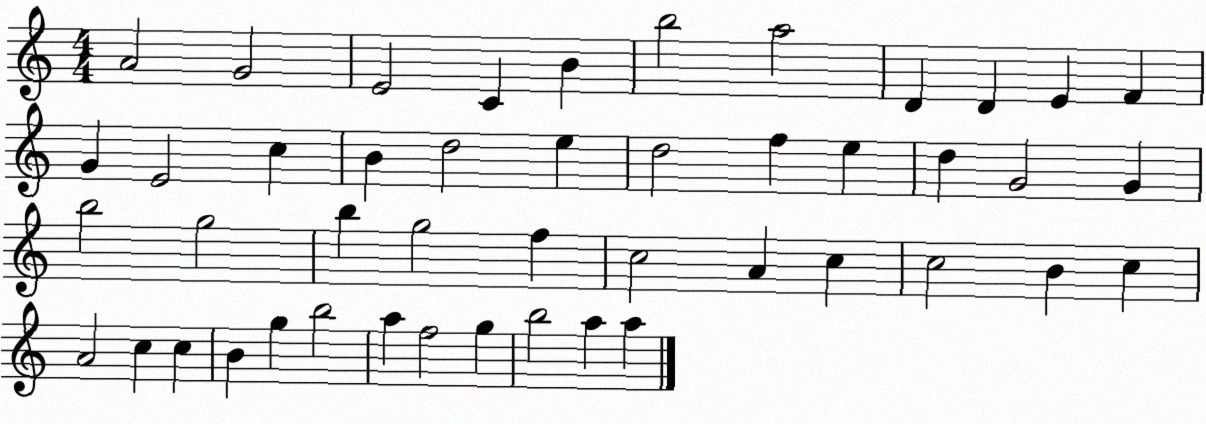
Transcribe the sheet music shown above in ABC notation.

X:1
T:
M:4/4
L:1/8
K:C
A4 G4 | E4 C2 B2 | b4 a4 | D2 D2 E2 F2 |
G2 E4 c2 | B2 d4 e2 | d4 f2 e2 | d2 G4 G2 |
b4 g4 | b2 g4 f2 | c4 A2 c2 | c4 B2 c2 |
A4 c2 c2 | B2 g2 b4 | a2 f4 g2 | b4 a2 a2 |]